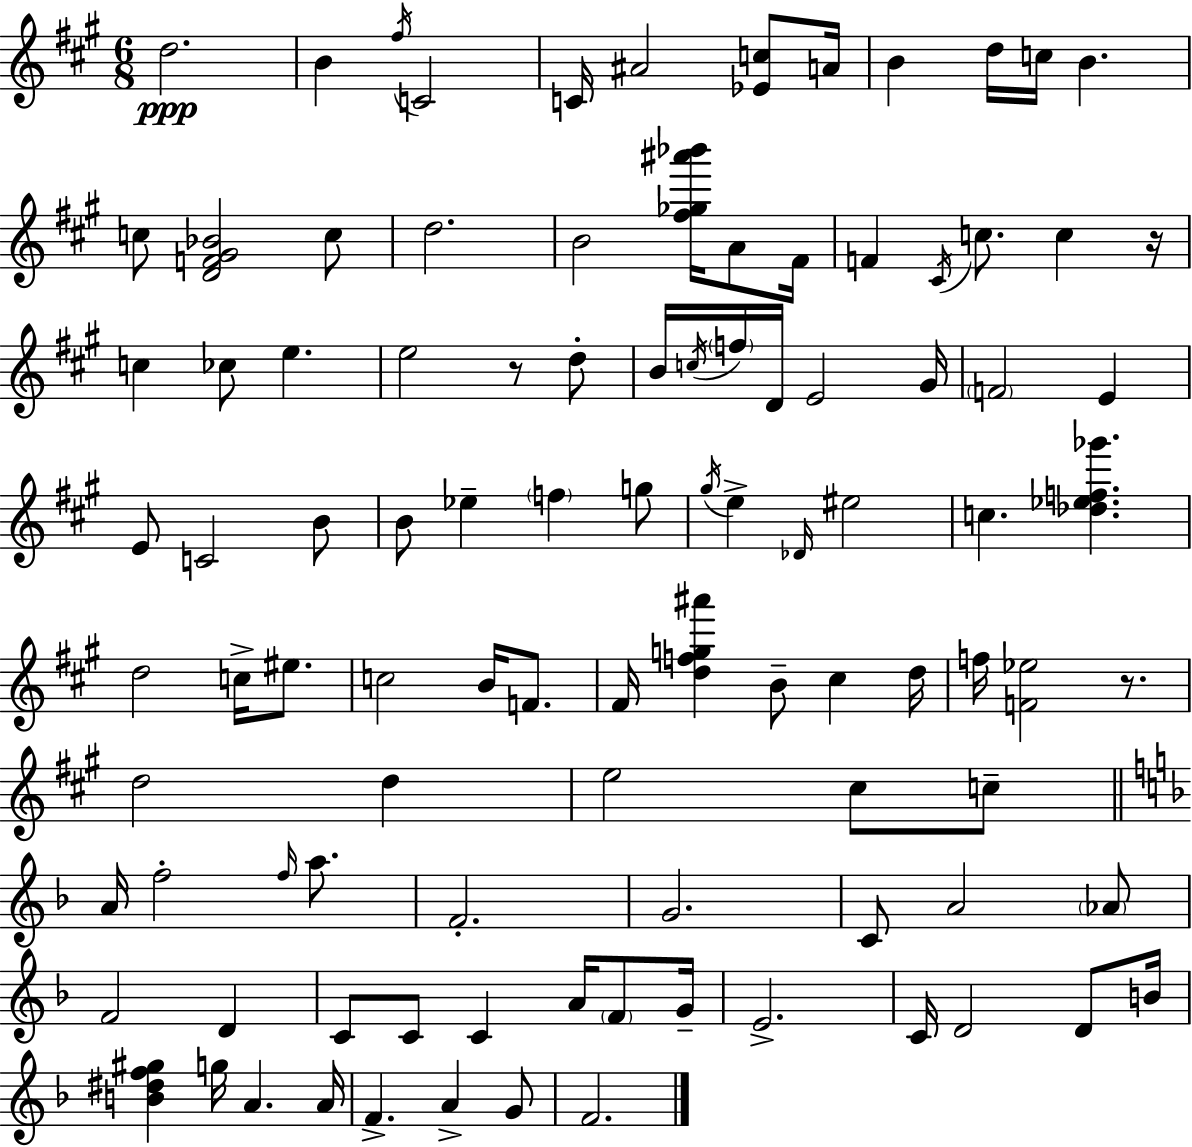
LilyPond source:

{
  \clef treble
  \numericTimeSignature
  \time 6/8
  \key a \major
  d''2.\ppp | b'4 \acciaccatura { fis''16 } c'2 | c'16 ais'2 <ees' c''>8 a'16 | b'4 d''16 c''16 b'4. | \break c''8 <d' f' gis' bes'>2 c''8 | d''2. | b'2 <fis'' ges'' ais''' bes'''>16 a'8 fis'16 | f'4 \acciaccatura { cis'16 } c''8. c''4 r16 | \break c''4 ces''8 e''4. | e''2 r8 d''8-. | b'16 \acciaccatura { c''16 } \parenthesize f''16 d'16 e'2 gis'16 | \parenthesize f'2 e'4 | \break e'8 c'2 b'8 | b'8 ees''4-- \parenthesize f''4 g''8 | \acciaccatura { gis''16 } e''4-> \grace { des'16 } eis''2 | c''4. <des'' ees'' f'' ges'''>4. | \break d''2 c''16-> eis''8. | c''2 b'16 f'8. | fis'16 <d'' f'' g'' ais'''>4 b'8-- cis''4 d''16 | f''16 <f' ees''>2 r8. | \break d''2 d''4 | e''2 cis''8 c''8-- | \bar "||" \break \key f \major a'16 f''2-. \grace { f''16 } a''8. | f'2.-. | g'2. | c'8 a'2 \parenthesize aes'8 | \break f'2 d'4 | c'8 c'8 c'4 a'16 \parenthesize f'8 g'16-- | e'2.-> | c'16 d'2 d'8 b'16 | \break <b' dis'' f'' gis''>4 g''16 a'4. a'16 | f'4.-> a'4-> g'8 | f'2. | \bar "|."
}